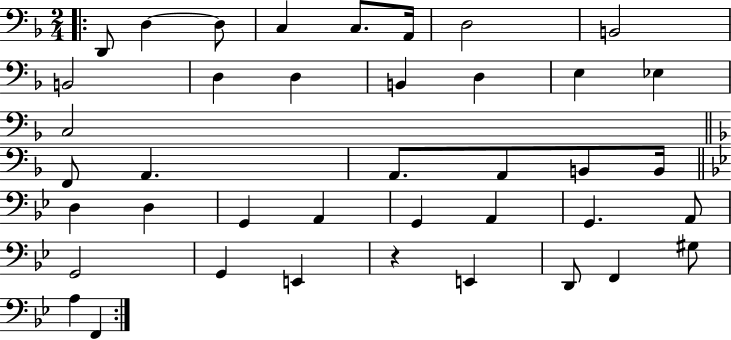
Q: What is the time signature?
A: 2/4